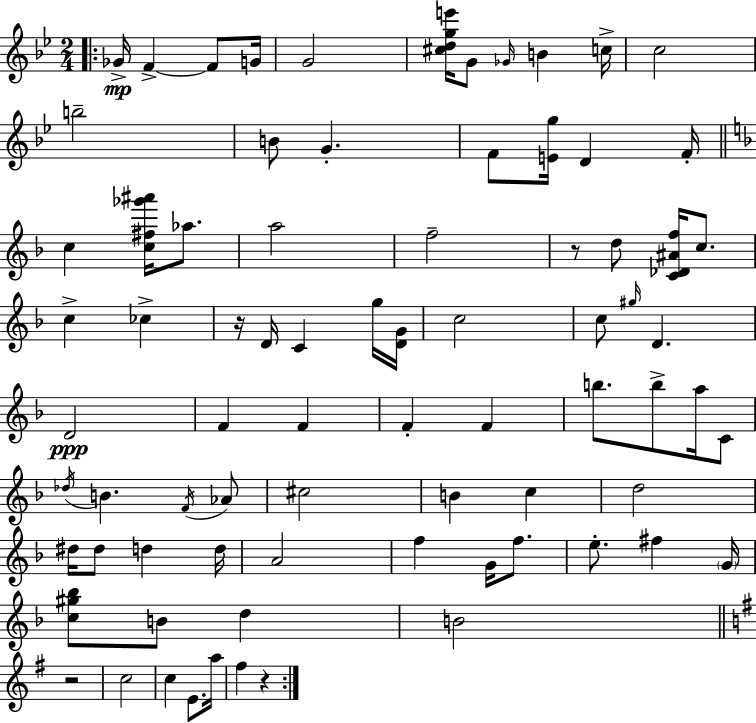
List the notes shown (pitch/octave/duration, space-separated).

Gb4/s F4/q F4/e G4/s G4/h [C#5,D5,G5,E6]/s G4/e {Gb4/s} B4/q C5/s C5/h B5/h B4/e G4/q. F4/e [E4,G5]/s D4/q F4/s C5/q [C5,F#5,Gb6,A#6]/s Ab5/e. A5/h F5/h R/e D5/e [C4,Db4,A#4,F5]/s C5/e. C5/q Cb5/q R/s D4/s C4/q G5/s [D4,G4]/s C5/h C5/e {G#5/s} D4/q. D4/h F4/q F4/q F4/q F4/q B5/e. B5/e A5/s C4/e {Db5/s} B4/q. {F4/s} Ab4/e C#5/h B4/q C5/q D5/h D#5/s D#5/e D5/q D5/s A4/h F5/q G4/s F5/e. E5/e. F#5/q G4/s [C5,G#5,Bb5]/e B4/e D5/q B4/h R/h C5/h C5/q E4/e. A5/s F#5/q R/q